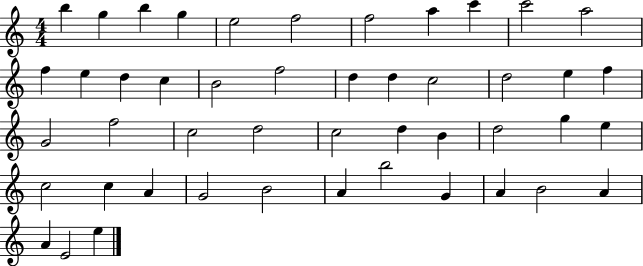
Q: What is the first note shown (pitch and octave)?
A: B5